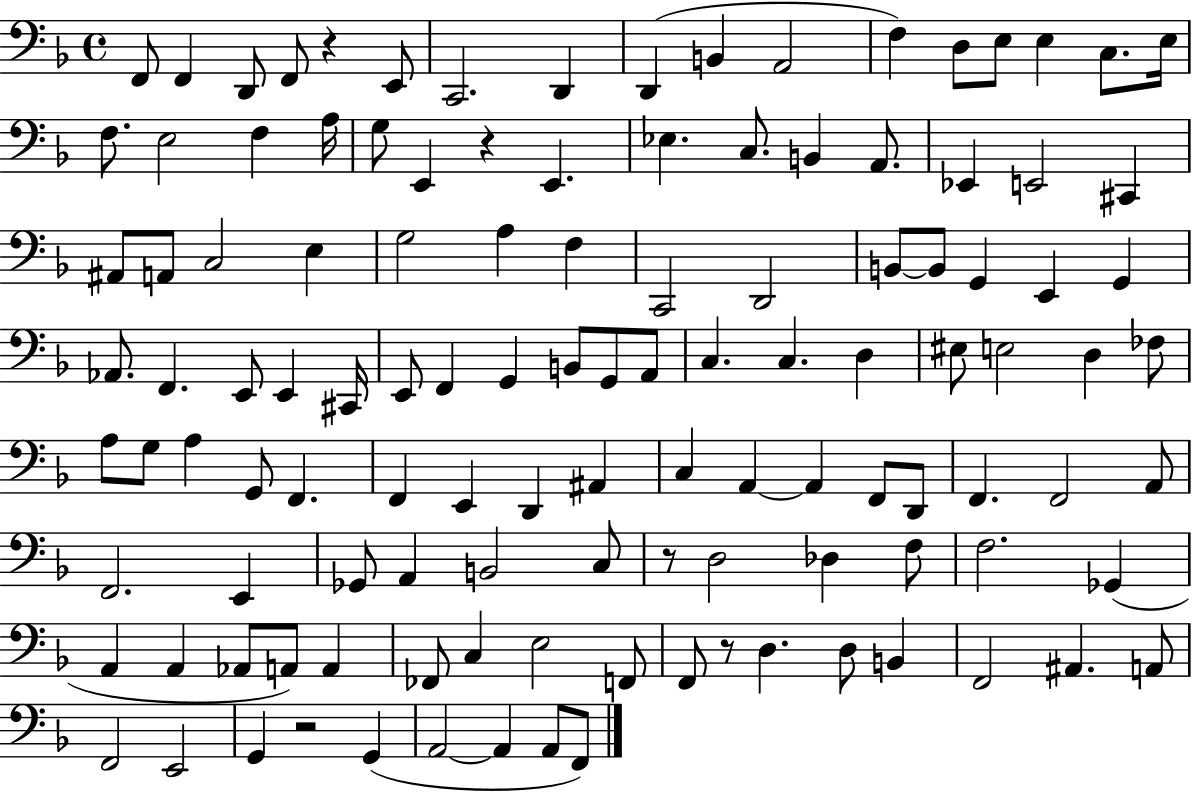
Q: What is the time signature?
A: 4/4